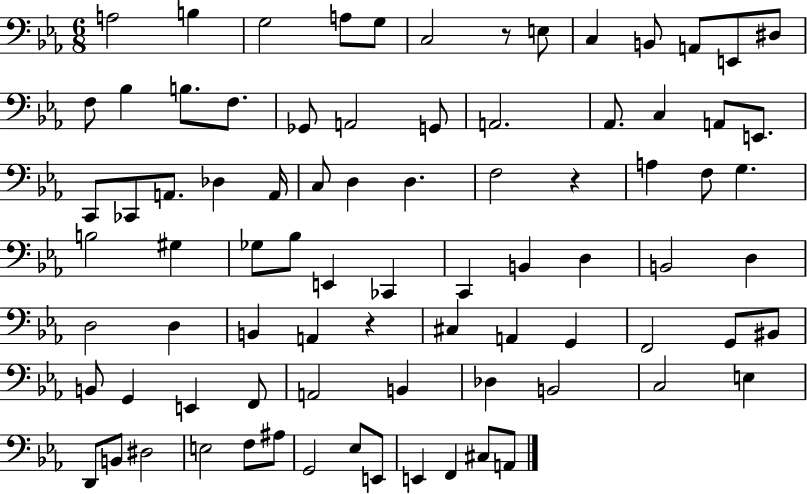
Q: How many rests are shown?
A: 3